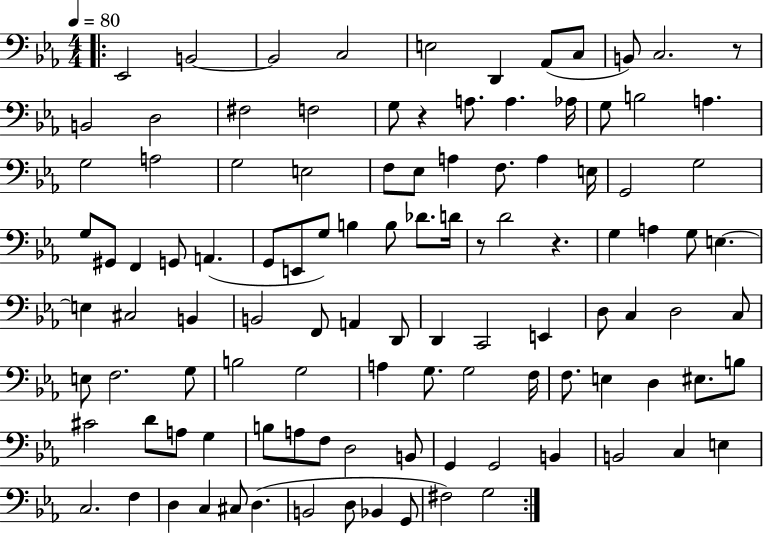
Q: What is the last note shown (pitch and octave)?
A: G3